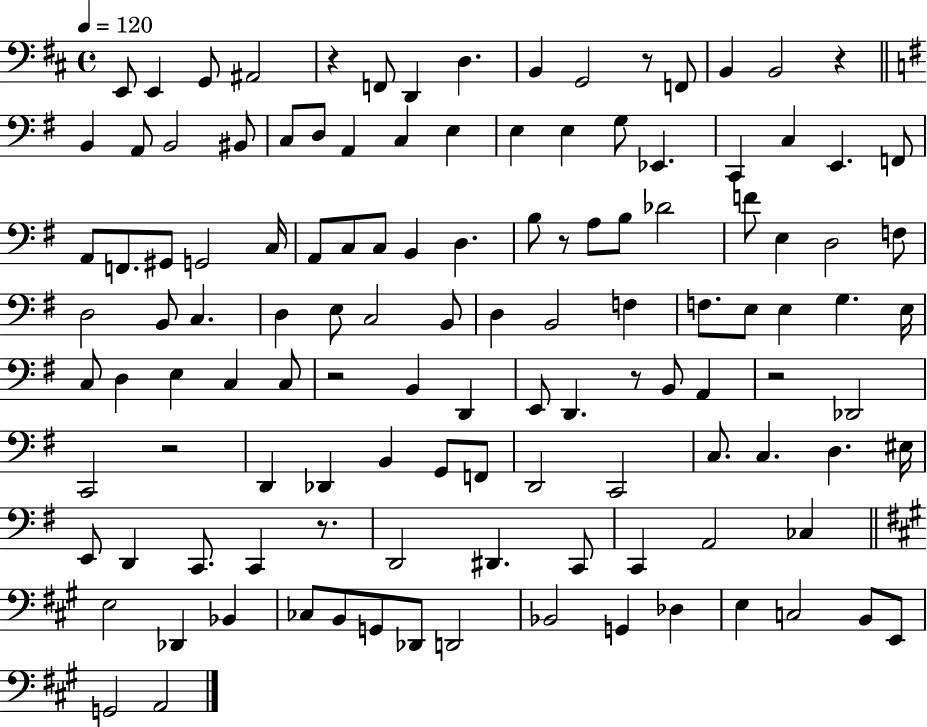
X:1
T:
M:C
L:1/8
Q:1/4=120
K:D clef=bass
E,, E,,2 G,, ^A,,4 | z2 =F,, D,,2 D,3 | B,,2 G,,4 z =F,, | B,,2 B,,4 z2 ||
K:G clef=bass
B,,2 A,, B,,4 ^B,, | C, D, A,,2 C,2 E,2 | E,2 E,2 G, _E,,3 | C,,2 C,2 E,,3 =F,, |
A,, =F,,3/2 ^G,, =G,,4 C,/2 | A,, C, C, B,,2 D,3 | B, z A, B, _D4 | =F E,2 D,4 =F, |
D,4 B,, C,3 | D,2 E, C,4 B,, | D,2 B,,4 =F,2 | =F,3/2 E, E,2 G,3 E,/2 |
C, D,2 E,2 C,2 C, | z4 B,,2 D,,2 | E,, D,,3 z B,, A,,2 | z4 _D,,4 |
C,,4 z4 | D,,2 _D,,2 B,,2 G,, =F,, | D,,4 C,,4 | C,3/2 C,3 D,3 ^E,/2 |
E,, D,,2 C,,3/2 C,,2 z3/2 | D,,4 ^D,,3 C,, | C,,2 A,,4 _C,2 ||
K:A clef=bass
E,4 _D,,2 _B,,2 | _C, B,, =G,, _D,, =D,,4 | _B,,4 =G,,2 _D,2 | E,2 =C,4 B,, E,, |
=G,,4 A,,4 |]